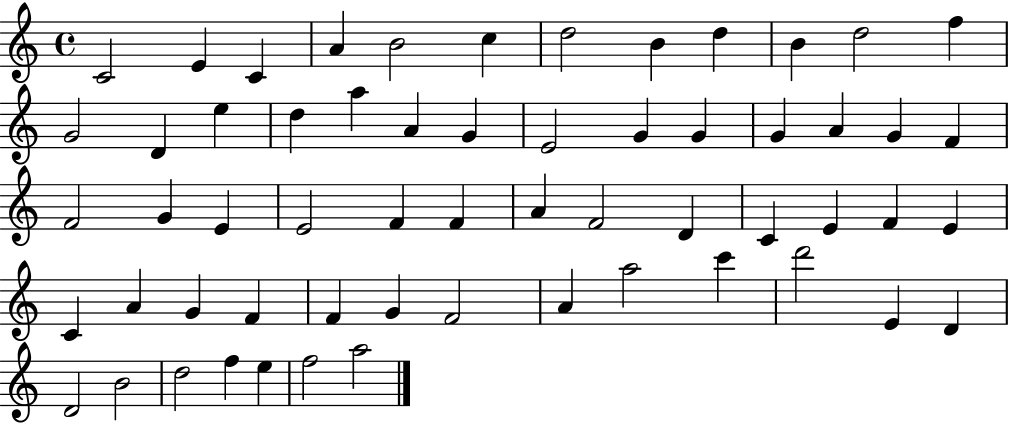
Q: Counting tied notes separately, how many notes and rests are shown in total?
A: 59